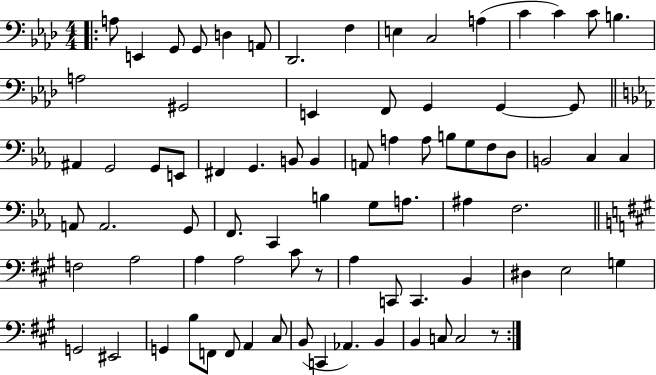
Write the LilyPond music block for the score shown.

{
  \clef bass
  \numericTimeSignature
  \time 4/4
  \key aes \major
  \repeat volta 2 { \bar ".|:" a8 e,4 g,8 g,8 d4 a,8 | des,2. f4 | e4 c2 a4( | c'4 c'4) c'8 b4. | \break a2 gis,2 | e,4 f,8 g,4 g,4~ g,8 | \bar "||" \break \key ees \major ais,4 g,2 g,8 e,8 | fis,4 g,4. b,8 b,4 | a,8 a4 a8 b8 g8 f8 d8 | b,2 c4 c4 | \break a,8 a,2. g,8 | f,8. c,4 b4 g8 a8. | ais4 f2. | \bar "||" \break \key a \major f2 a2 | a4 a2 cis'8 r8 | a4 c,8 c,4. b,4 | dis4 e2 g4 | \break g,2 eis,2 | g,4 b8 f,8 f,8 a,4 cis8 | b,8( c,4 aes,4.) b,4 | b,4 c8 c2 r8 | \break }
}